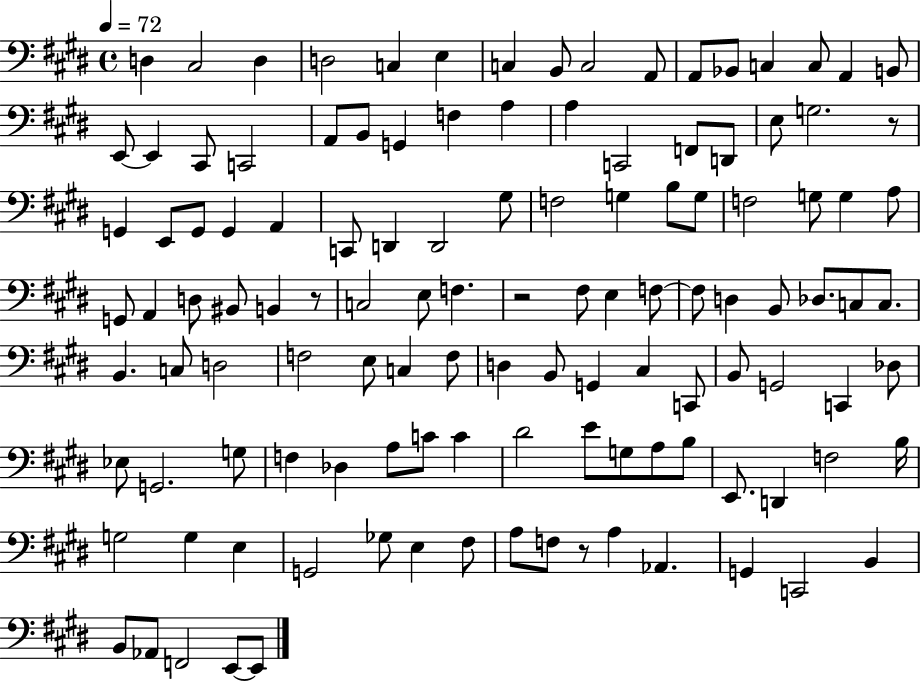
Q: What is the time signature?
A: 4/4